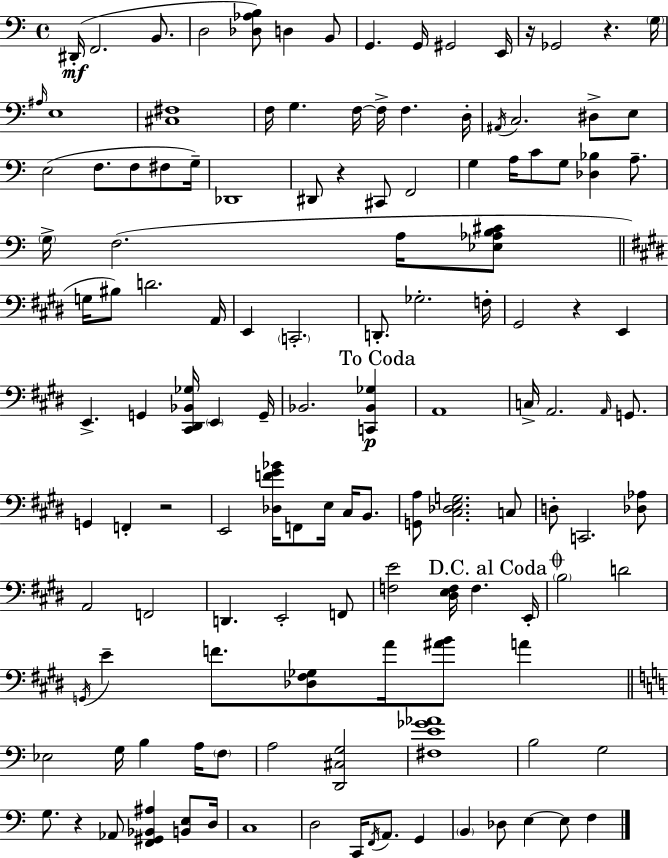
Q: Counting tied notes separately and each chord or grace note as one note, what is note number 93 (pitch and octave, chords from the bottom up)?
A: D4